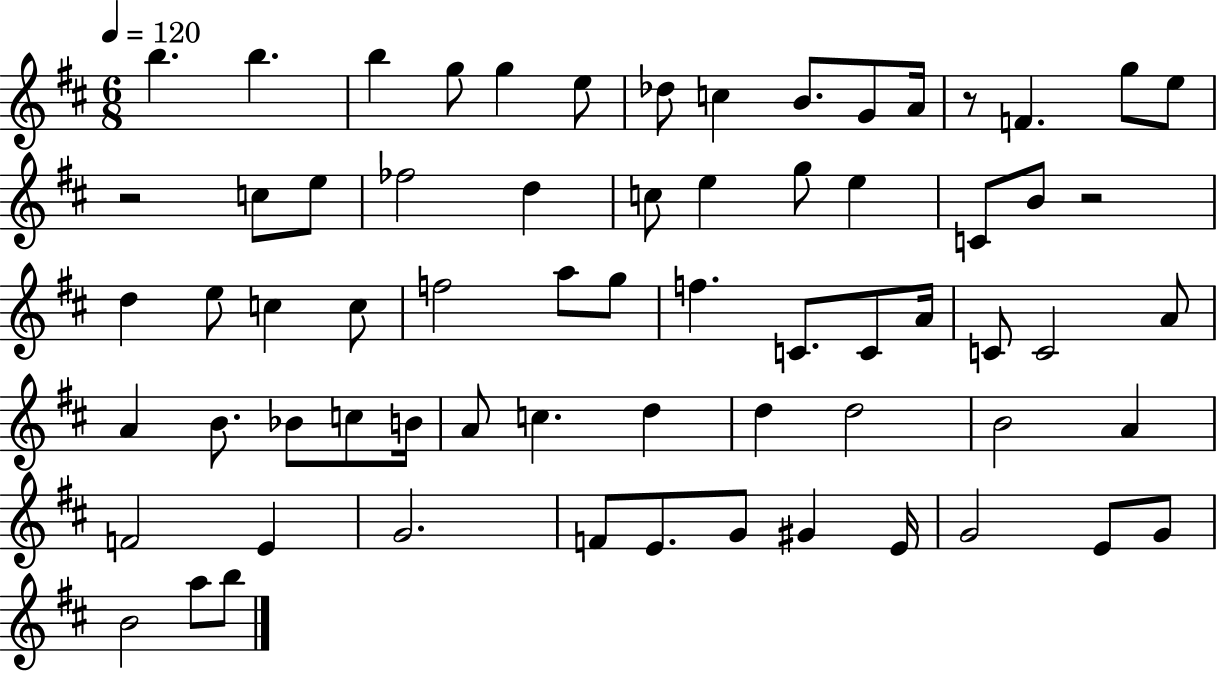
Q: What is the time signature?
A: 6/8